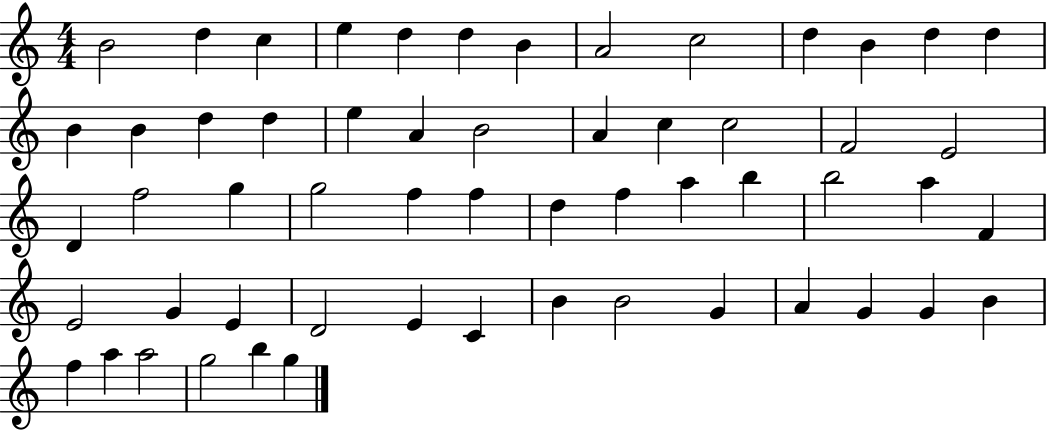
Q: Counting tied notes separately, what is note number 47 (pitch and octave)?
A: G4